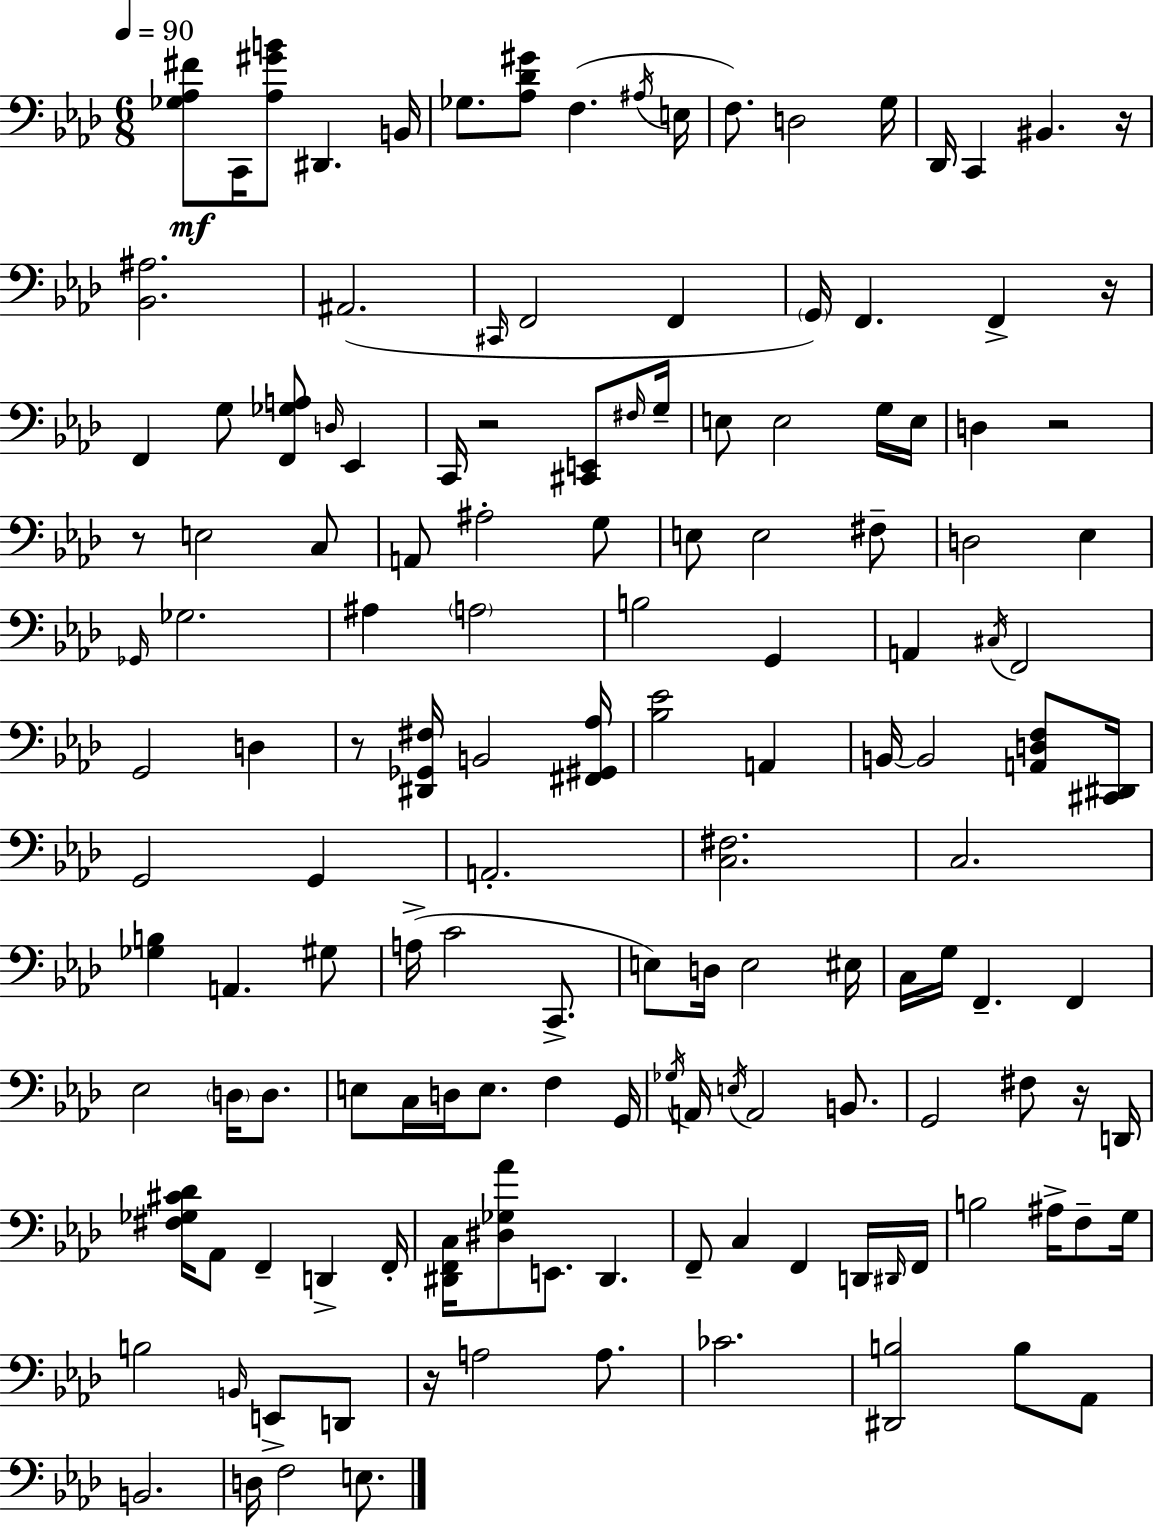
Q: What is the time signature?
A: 6/8